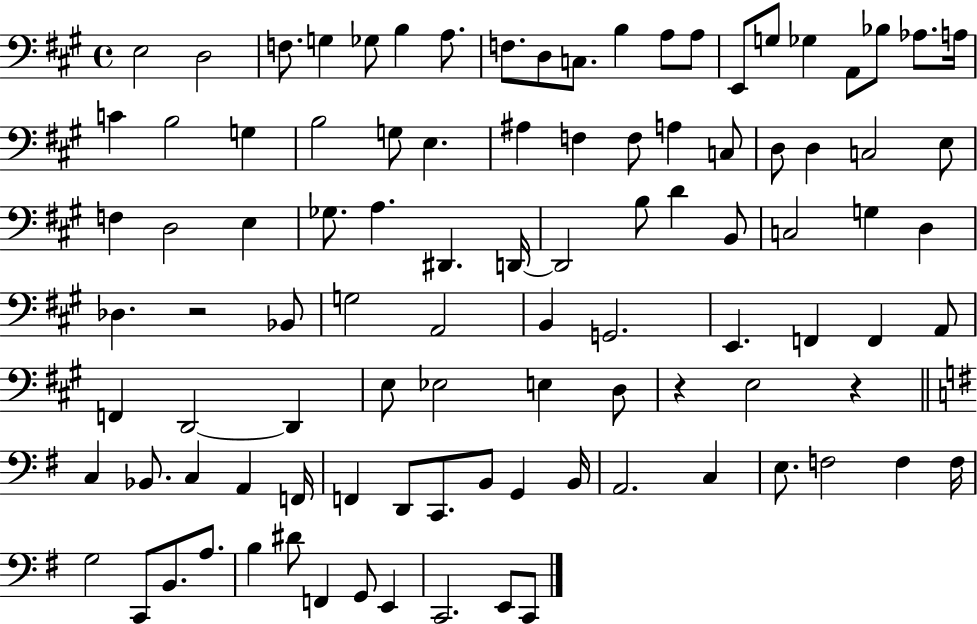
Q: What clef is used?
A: bass